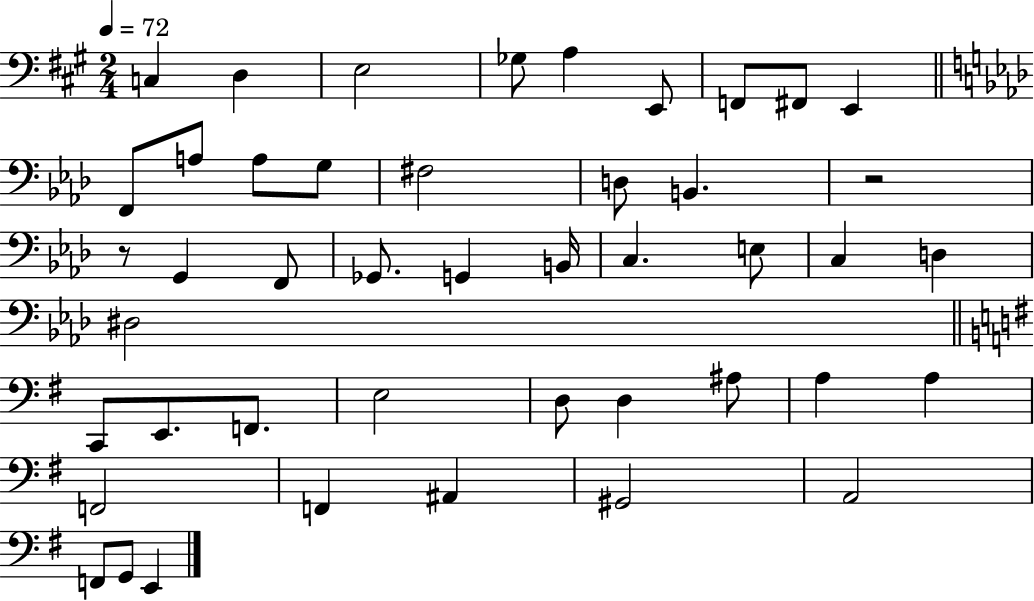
C3/q D3/q E3/h Gb3/e A3/q E2/e F2/e F#2/e E2/q F2/e A3/e A3/e G3/e F#3/h D3/e B2/q. R/h R/e G2/q F2/e Gb2/e. G2/q B2/s C3/q. E3/e C3/q D3/q D#3/h C2/e E2/e. F2/e. E3/h D3/e D3/q A#3/e A3/q A3/q F2/h F2/q A#2/q G#2/h A2/h F2/e G2/e E2/q